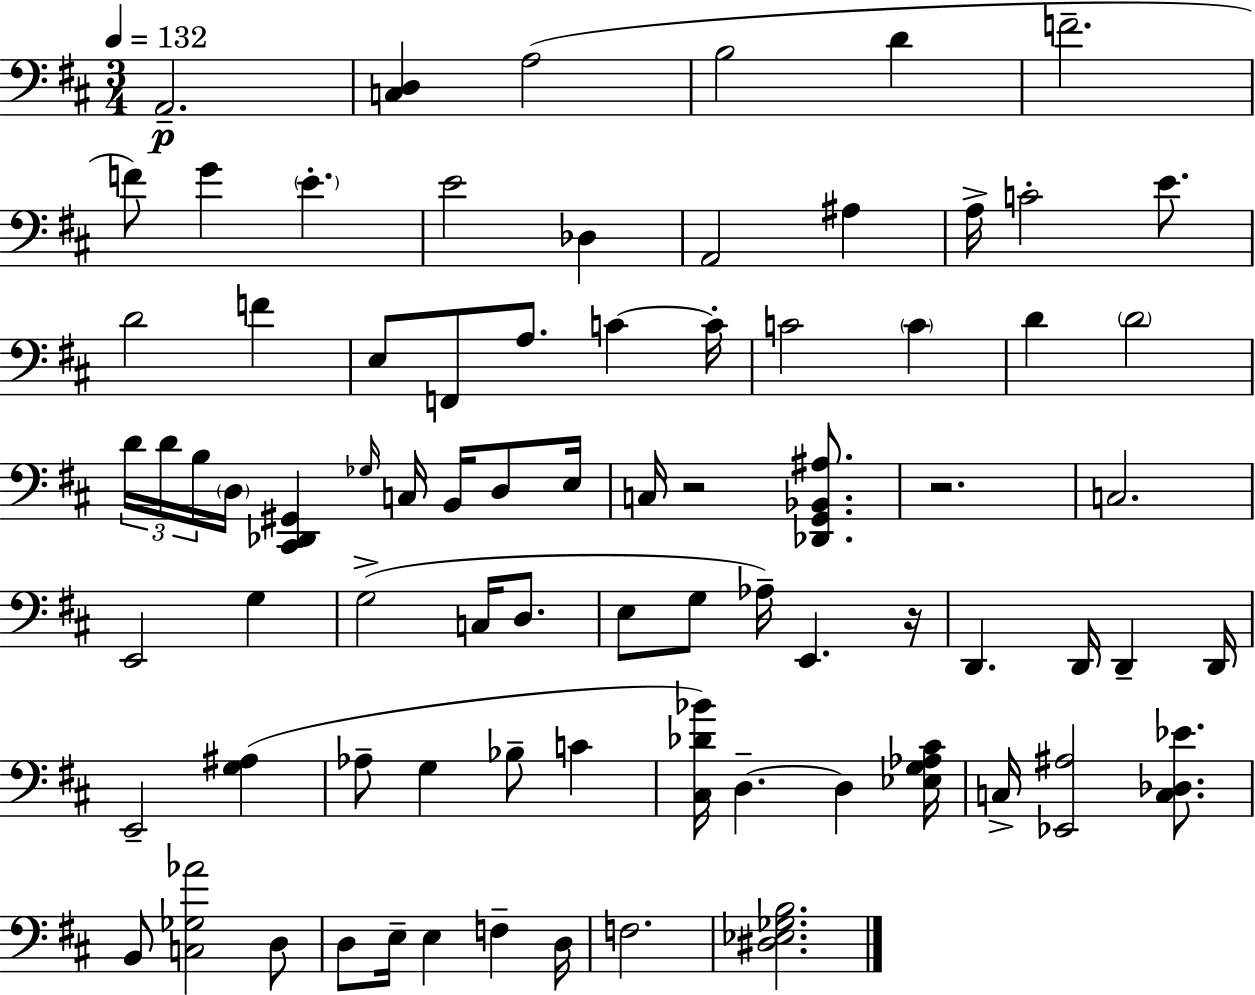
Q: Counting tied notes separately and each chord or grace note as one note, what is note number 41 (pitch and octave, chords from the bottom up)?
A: E2